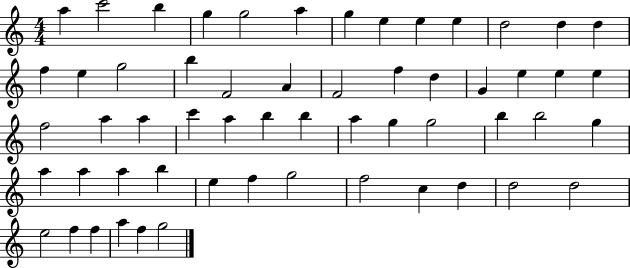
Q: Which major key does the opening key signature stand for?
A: C major